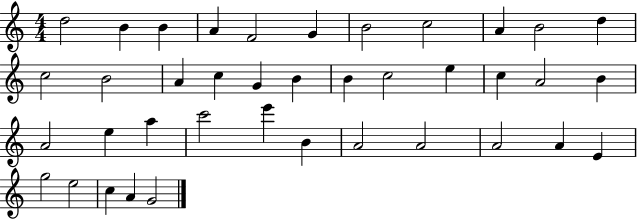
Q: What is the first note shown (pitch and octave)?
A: D5